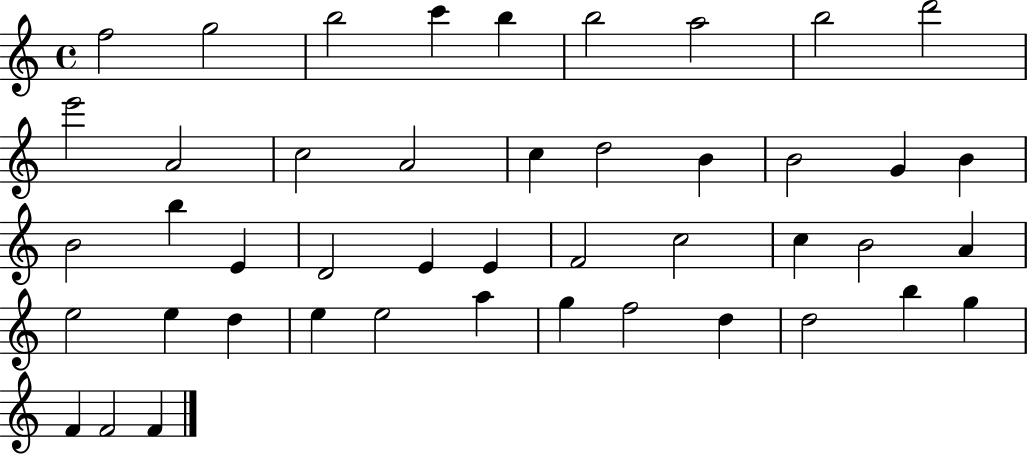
{
  \clef treble
  \time 4/4
  \defaultTimeSignature
  \key c \major
  f''2 g''2 | b''2 c'''4 b''4 | b''2 a''2 | b''2 d'''2 | \break e'''2 a'2 | c''2 a'2 | c''4 d''2 b'4 | b'2 g'4 b'4 | \break b'2 b''4 e'4 | d'2 e'4 e'4 | f'2 c''2 | c''4 b'2 a'4 | \break e''2 e''4 d''4 | e''4 e''2 a''4 | g''4 f''2 d''4 | d''2 b''4 g''4 | \break f'4 f'2 f'4 | \bar "|."
}